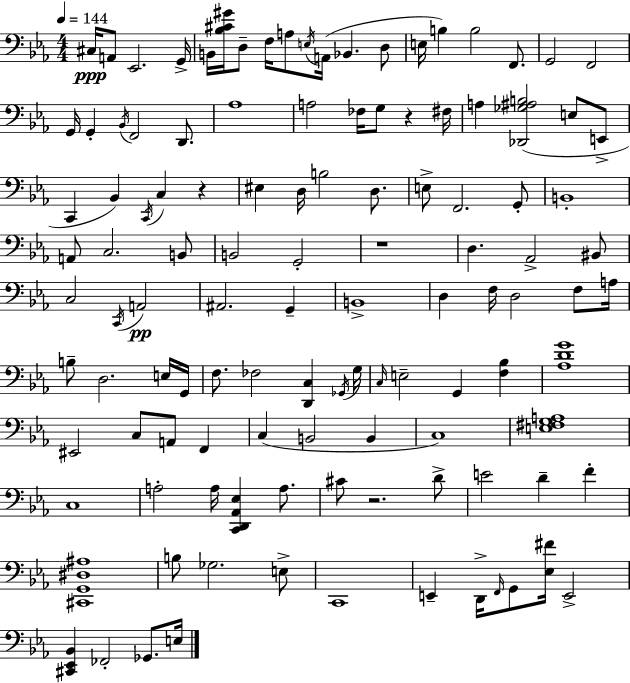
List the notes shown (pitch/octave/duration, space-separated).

C#3/s A2/e Eb2/h. G2/s B2/s [Bb3,C#4,G#4]/s D3/e F3/s A3/e {E3/s} A2/s Bb2/q. D3/e E3/s B3/q B3/h F2/e. G2/h F2/h G2/s G2/q {Bb2/s} F2/h D2/e. Ab3/w A3/h Fb3/s G3/e R/q F#3/s A3/q [Db2,Gb3,A#3,B3]/h E3/e E2/e C2/q Bb2/q {C2/s} C3/q R/q E#3/q D3/s B3/h D3/e. E3/e F2/h. G2/e B2/w A2/e C3/h. B2/e B2/h G2/h R/w D3/q. Ab2/h B#2/e C3/h {C2/s} A2/h A#2/h. G2/q B2/w D3/q F3/s D3/h F3/e A3/s B3/e D3/h. E3/s G2/s F3/e. Fb3/h [D2,C3]/q {Gb2/s} G3/s {C3/s} E3/h G2/q [F3,Bb3]/q [Ab3,D4,G4]/w E#2/h C3/e A2/e F2/q C3/q B2/h B2/q C3/w [E3,F#3,G3,A3]/w C3/w A3/h A3/s [C2,D2,Ab2,Eb3]/q A3/e. C#4/e R/h. D4/e E4/h D4/q F4/q [C#2,G2,D#3,A#3]/w B3/e Gb3/h. E3/e C2/w E2/q D2/s {F2/s} G2/e [Eb3,F#4]/s E2/h [C#2,Eb2,Bb2]/q Fb2/h Gb2/e. E3/s